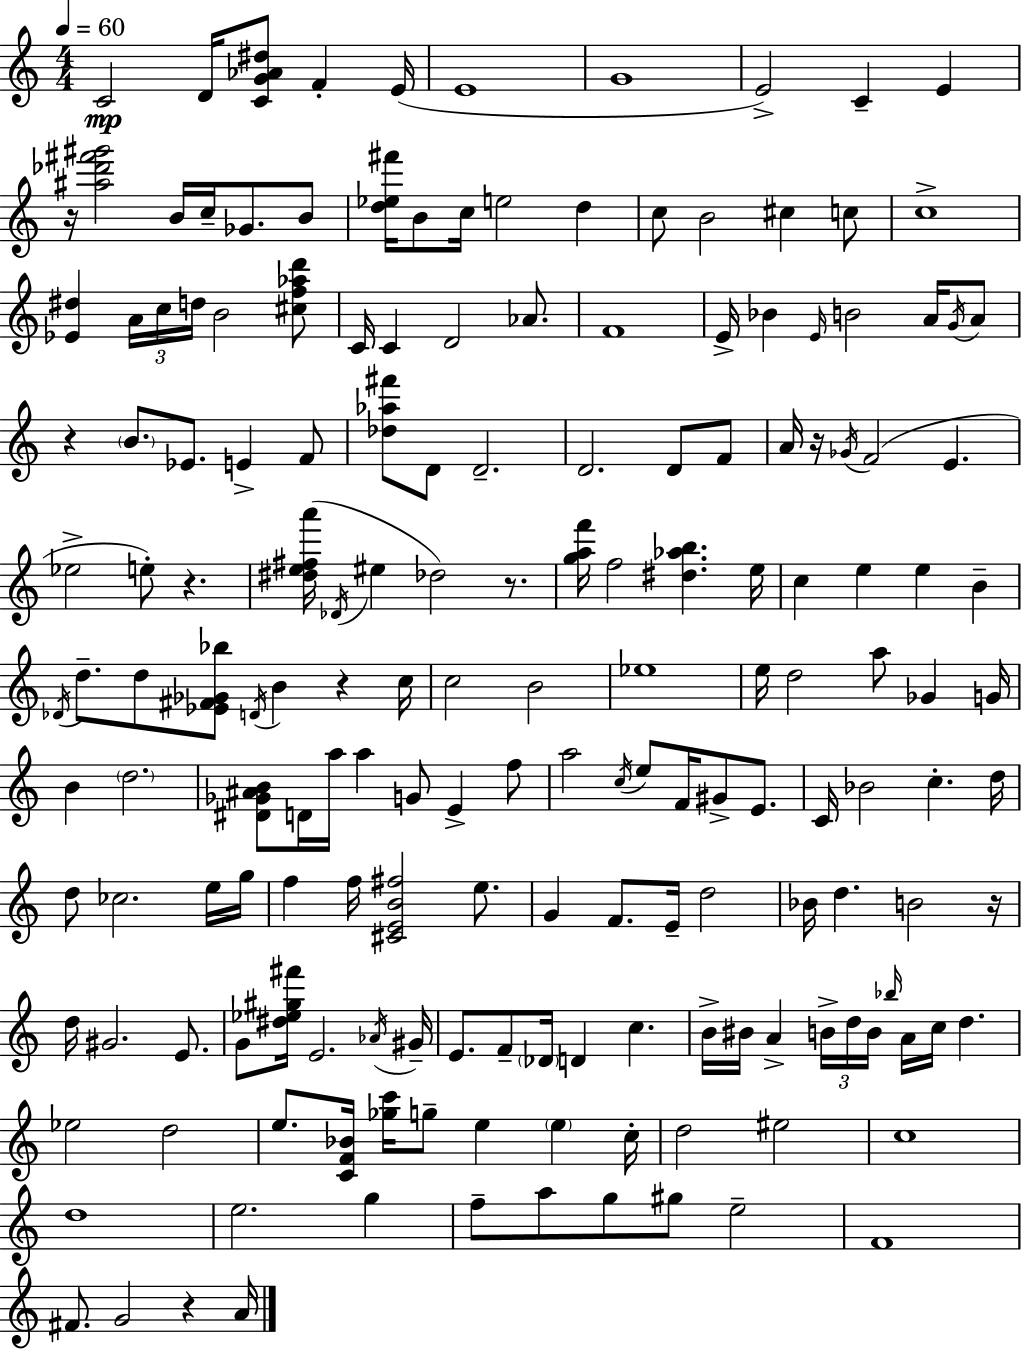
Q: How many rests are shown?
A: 8